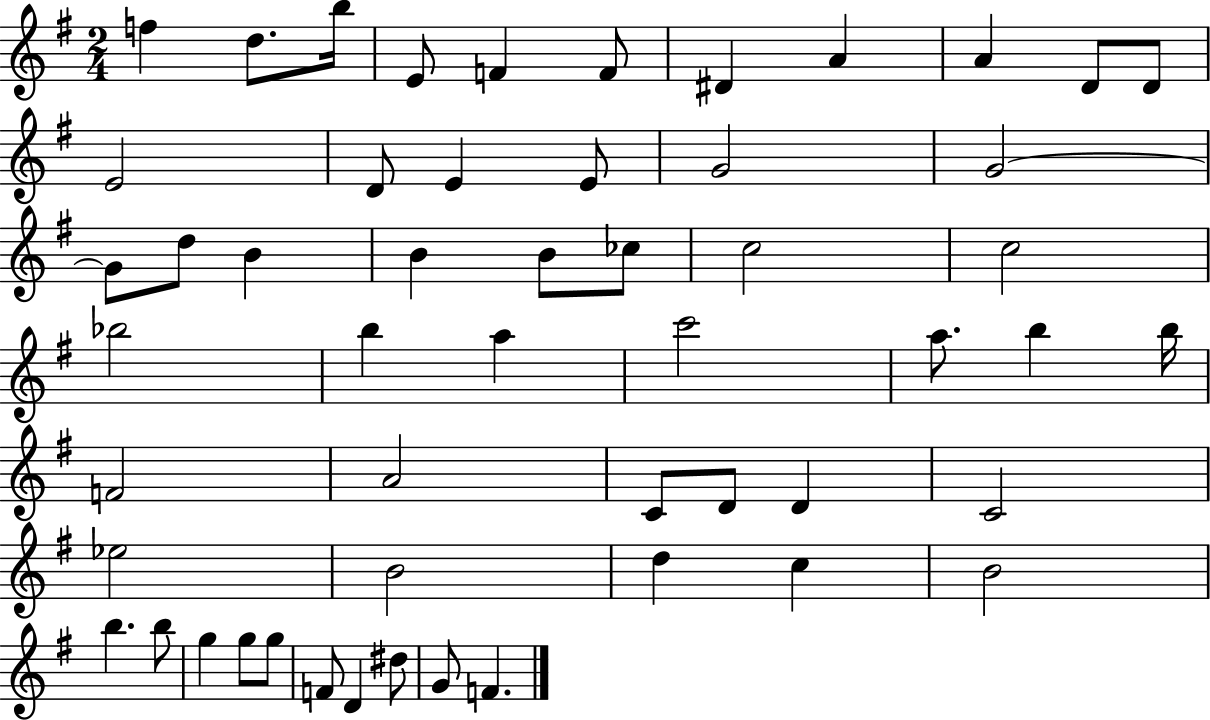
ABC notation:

X:1
T:
M:2/4
L:1/8
K:G
=f2 d3/2 b/2 | E =F2 =F | ^D2 A2 | A2 D D |
E4 | D E2 E | G4 | G4- |
G d B2 | B2 B _c | c4 | c4 |
_b4 | b2 a2 | c'4 | a3/2 b2 b/2 |
=F4 | A4 | C D D2 | C4 |
_e4 | B4 | d2 c2 | B4 |
b3 b | g2 g g | =F D2 ^d | G =F3 |]